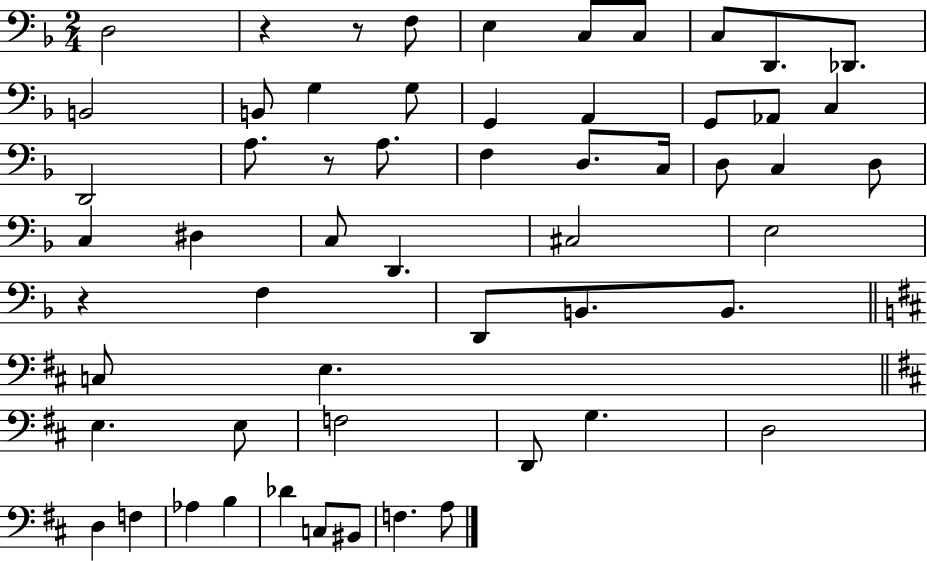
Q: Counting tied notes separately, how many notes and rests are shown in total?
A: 57